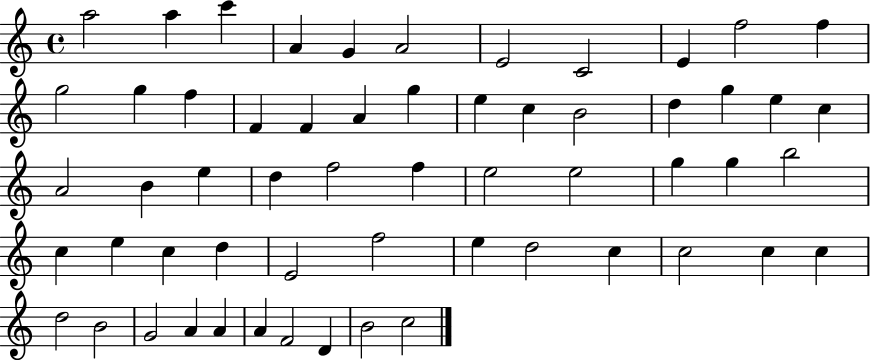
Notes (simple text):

A5/h A5/q C6/q A4/q G4/q A4/h E4/h C4/h E4/q F5/h F5/q G5/h G5/q F5/q F4/q F4/q A4/q G5/q E5/q C5/q B4/h D5/q G5/q E5/q C5/q A4/h B4/q E5/q D5/q F5/h F5/q E5/h E5/h G5/q G5/q B5/h C5/q E5/q C5/q D5/q E4/h F5/h E5/q D5/h C5/q C5/h C5/q C5/q D5/h B4/h G4/h A4/q A4/q A4/q F4/h D4/q B4/h C5/h